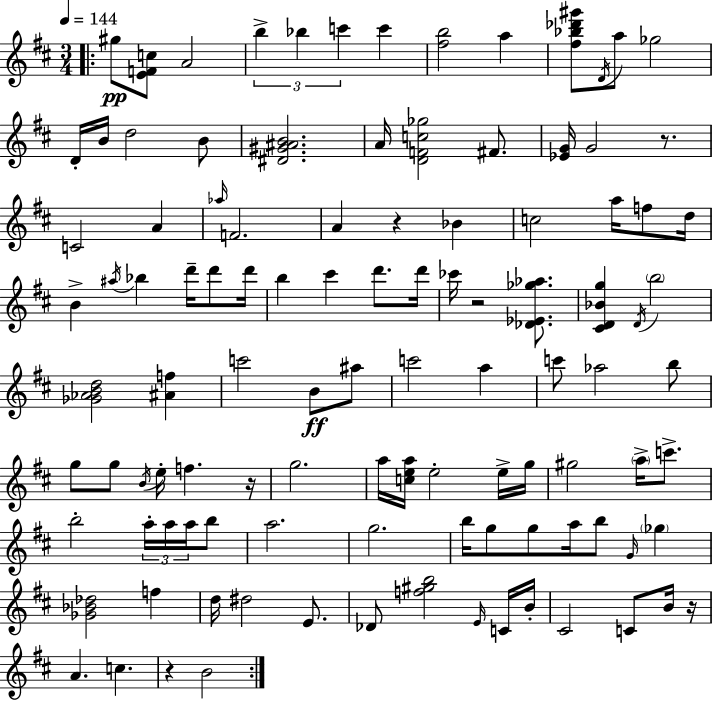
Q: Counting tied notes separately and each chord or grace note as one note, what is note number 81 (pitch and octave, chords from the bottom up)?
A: G5